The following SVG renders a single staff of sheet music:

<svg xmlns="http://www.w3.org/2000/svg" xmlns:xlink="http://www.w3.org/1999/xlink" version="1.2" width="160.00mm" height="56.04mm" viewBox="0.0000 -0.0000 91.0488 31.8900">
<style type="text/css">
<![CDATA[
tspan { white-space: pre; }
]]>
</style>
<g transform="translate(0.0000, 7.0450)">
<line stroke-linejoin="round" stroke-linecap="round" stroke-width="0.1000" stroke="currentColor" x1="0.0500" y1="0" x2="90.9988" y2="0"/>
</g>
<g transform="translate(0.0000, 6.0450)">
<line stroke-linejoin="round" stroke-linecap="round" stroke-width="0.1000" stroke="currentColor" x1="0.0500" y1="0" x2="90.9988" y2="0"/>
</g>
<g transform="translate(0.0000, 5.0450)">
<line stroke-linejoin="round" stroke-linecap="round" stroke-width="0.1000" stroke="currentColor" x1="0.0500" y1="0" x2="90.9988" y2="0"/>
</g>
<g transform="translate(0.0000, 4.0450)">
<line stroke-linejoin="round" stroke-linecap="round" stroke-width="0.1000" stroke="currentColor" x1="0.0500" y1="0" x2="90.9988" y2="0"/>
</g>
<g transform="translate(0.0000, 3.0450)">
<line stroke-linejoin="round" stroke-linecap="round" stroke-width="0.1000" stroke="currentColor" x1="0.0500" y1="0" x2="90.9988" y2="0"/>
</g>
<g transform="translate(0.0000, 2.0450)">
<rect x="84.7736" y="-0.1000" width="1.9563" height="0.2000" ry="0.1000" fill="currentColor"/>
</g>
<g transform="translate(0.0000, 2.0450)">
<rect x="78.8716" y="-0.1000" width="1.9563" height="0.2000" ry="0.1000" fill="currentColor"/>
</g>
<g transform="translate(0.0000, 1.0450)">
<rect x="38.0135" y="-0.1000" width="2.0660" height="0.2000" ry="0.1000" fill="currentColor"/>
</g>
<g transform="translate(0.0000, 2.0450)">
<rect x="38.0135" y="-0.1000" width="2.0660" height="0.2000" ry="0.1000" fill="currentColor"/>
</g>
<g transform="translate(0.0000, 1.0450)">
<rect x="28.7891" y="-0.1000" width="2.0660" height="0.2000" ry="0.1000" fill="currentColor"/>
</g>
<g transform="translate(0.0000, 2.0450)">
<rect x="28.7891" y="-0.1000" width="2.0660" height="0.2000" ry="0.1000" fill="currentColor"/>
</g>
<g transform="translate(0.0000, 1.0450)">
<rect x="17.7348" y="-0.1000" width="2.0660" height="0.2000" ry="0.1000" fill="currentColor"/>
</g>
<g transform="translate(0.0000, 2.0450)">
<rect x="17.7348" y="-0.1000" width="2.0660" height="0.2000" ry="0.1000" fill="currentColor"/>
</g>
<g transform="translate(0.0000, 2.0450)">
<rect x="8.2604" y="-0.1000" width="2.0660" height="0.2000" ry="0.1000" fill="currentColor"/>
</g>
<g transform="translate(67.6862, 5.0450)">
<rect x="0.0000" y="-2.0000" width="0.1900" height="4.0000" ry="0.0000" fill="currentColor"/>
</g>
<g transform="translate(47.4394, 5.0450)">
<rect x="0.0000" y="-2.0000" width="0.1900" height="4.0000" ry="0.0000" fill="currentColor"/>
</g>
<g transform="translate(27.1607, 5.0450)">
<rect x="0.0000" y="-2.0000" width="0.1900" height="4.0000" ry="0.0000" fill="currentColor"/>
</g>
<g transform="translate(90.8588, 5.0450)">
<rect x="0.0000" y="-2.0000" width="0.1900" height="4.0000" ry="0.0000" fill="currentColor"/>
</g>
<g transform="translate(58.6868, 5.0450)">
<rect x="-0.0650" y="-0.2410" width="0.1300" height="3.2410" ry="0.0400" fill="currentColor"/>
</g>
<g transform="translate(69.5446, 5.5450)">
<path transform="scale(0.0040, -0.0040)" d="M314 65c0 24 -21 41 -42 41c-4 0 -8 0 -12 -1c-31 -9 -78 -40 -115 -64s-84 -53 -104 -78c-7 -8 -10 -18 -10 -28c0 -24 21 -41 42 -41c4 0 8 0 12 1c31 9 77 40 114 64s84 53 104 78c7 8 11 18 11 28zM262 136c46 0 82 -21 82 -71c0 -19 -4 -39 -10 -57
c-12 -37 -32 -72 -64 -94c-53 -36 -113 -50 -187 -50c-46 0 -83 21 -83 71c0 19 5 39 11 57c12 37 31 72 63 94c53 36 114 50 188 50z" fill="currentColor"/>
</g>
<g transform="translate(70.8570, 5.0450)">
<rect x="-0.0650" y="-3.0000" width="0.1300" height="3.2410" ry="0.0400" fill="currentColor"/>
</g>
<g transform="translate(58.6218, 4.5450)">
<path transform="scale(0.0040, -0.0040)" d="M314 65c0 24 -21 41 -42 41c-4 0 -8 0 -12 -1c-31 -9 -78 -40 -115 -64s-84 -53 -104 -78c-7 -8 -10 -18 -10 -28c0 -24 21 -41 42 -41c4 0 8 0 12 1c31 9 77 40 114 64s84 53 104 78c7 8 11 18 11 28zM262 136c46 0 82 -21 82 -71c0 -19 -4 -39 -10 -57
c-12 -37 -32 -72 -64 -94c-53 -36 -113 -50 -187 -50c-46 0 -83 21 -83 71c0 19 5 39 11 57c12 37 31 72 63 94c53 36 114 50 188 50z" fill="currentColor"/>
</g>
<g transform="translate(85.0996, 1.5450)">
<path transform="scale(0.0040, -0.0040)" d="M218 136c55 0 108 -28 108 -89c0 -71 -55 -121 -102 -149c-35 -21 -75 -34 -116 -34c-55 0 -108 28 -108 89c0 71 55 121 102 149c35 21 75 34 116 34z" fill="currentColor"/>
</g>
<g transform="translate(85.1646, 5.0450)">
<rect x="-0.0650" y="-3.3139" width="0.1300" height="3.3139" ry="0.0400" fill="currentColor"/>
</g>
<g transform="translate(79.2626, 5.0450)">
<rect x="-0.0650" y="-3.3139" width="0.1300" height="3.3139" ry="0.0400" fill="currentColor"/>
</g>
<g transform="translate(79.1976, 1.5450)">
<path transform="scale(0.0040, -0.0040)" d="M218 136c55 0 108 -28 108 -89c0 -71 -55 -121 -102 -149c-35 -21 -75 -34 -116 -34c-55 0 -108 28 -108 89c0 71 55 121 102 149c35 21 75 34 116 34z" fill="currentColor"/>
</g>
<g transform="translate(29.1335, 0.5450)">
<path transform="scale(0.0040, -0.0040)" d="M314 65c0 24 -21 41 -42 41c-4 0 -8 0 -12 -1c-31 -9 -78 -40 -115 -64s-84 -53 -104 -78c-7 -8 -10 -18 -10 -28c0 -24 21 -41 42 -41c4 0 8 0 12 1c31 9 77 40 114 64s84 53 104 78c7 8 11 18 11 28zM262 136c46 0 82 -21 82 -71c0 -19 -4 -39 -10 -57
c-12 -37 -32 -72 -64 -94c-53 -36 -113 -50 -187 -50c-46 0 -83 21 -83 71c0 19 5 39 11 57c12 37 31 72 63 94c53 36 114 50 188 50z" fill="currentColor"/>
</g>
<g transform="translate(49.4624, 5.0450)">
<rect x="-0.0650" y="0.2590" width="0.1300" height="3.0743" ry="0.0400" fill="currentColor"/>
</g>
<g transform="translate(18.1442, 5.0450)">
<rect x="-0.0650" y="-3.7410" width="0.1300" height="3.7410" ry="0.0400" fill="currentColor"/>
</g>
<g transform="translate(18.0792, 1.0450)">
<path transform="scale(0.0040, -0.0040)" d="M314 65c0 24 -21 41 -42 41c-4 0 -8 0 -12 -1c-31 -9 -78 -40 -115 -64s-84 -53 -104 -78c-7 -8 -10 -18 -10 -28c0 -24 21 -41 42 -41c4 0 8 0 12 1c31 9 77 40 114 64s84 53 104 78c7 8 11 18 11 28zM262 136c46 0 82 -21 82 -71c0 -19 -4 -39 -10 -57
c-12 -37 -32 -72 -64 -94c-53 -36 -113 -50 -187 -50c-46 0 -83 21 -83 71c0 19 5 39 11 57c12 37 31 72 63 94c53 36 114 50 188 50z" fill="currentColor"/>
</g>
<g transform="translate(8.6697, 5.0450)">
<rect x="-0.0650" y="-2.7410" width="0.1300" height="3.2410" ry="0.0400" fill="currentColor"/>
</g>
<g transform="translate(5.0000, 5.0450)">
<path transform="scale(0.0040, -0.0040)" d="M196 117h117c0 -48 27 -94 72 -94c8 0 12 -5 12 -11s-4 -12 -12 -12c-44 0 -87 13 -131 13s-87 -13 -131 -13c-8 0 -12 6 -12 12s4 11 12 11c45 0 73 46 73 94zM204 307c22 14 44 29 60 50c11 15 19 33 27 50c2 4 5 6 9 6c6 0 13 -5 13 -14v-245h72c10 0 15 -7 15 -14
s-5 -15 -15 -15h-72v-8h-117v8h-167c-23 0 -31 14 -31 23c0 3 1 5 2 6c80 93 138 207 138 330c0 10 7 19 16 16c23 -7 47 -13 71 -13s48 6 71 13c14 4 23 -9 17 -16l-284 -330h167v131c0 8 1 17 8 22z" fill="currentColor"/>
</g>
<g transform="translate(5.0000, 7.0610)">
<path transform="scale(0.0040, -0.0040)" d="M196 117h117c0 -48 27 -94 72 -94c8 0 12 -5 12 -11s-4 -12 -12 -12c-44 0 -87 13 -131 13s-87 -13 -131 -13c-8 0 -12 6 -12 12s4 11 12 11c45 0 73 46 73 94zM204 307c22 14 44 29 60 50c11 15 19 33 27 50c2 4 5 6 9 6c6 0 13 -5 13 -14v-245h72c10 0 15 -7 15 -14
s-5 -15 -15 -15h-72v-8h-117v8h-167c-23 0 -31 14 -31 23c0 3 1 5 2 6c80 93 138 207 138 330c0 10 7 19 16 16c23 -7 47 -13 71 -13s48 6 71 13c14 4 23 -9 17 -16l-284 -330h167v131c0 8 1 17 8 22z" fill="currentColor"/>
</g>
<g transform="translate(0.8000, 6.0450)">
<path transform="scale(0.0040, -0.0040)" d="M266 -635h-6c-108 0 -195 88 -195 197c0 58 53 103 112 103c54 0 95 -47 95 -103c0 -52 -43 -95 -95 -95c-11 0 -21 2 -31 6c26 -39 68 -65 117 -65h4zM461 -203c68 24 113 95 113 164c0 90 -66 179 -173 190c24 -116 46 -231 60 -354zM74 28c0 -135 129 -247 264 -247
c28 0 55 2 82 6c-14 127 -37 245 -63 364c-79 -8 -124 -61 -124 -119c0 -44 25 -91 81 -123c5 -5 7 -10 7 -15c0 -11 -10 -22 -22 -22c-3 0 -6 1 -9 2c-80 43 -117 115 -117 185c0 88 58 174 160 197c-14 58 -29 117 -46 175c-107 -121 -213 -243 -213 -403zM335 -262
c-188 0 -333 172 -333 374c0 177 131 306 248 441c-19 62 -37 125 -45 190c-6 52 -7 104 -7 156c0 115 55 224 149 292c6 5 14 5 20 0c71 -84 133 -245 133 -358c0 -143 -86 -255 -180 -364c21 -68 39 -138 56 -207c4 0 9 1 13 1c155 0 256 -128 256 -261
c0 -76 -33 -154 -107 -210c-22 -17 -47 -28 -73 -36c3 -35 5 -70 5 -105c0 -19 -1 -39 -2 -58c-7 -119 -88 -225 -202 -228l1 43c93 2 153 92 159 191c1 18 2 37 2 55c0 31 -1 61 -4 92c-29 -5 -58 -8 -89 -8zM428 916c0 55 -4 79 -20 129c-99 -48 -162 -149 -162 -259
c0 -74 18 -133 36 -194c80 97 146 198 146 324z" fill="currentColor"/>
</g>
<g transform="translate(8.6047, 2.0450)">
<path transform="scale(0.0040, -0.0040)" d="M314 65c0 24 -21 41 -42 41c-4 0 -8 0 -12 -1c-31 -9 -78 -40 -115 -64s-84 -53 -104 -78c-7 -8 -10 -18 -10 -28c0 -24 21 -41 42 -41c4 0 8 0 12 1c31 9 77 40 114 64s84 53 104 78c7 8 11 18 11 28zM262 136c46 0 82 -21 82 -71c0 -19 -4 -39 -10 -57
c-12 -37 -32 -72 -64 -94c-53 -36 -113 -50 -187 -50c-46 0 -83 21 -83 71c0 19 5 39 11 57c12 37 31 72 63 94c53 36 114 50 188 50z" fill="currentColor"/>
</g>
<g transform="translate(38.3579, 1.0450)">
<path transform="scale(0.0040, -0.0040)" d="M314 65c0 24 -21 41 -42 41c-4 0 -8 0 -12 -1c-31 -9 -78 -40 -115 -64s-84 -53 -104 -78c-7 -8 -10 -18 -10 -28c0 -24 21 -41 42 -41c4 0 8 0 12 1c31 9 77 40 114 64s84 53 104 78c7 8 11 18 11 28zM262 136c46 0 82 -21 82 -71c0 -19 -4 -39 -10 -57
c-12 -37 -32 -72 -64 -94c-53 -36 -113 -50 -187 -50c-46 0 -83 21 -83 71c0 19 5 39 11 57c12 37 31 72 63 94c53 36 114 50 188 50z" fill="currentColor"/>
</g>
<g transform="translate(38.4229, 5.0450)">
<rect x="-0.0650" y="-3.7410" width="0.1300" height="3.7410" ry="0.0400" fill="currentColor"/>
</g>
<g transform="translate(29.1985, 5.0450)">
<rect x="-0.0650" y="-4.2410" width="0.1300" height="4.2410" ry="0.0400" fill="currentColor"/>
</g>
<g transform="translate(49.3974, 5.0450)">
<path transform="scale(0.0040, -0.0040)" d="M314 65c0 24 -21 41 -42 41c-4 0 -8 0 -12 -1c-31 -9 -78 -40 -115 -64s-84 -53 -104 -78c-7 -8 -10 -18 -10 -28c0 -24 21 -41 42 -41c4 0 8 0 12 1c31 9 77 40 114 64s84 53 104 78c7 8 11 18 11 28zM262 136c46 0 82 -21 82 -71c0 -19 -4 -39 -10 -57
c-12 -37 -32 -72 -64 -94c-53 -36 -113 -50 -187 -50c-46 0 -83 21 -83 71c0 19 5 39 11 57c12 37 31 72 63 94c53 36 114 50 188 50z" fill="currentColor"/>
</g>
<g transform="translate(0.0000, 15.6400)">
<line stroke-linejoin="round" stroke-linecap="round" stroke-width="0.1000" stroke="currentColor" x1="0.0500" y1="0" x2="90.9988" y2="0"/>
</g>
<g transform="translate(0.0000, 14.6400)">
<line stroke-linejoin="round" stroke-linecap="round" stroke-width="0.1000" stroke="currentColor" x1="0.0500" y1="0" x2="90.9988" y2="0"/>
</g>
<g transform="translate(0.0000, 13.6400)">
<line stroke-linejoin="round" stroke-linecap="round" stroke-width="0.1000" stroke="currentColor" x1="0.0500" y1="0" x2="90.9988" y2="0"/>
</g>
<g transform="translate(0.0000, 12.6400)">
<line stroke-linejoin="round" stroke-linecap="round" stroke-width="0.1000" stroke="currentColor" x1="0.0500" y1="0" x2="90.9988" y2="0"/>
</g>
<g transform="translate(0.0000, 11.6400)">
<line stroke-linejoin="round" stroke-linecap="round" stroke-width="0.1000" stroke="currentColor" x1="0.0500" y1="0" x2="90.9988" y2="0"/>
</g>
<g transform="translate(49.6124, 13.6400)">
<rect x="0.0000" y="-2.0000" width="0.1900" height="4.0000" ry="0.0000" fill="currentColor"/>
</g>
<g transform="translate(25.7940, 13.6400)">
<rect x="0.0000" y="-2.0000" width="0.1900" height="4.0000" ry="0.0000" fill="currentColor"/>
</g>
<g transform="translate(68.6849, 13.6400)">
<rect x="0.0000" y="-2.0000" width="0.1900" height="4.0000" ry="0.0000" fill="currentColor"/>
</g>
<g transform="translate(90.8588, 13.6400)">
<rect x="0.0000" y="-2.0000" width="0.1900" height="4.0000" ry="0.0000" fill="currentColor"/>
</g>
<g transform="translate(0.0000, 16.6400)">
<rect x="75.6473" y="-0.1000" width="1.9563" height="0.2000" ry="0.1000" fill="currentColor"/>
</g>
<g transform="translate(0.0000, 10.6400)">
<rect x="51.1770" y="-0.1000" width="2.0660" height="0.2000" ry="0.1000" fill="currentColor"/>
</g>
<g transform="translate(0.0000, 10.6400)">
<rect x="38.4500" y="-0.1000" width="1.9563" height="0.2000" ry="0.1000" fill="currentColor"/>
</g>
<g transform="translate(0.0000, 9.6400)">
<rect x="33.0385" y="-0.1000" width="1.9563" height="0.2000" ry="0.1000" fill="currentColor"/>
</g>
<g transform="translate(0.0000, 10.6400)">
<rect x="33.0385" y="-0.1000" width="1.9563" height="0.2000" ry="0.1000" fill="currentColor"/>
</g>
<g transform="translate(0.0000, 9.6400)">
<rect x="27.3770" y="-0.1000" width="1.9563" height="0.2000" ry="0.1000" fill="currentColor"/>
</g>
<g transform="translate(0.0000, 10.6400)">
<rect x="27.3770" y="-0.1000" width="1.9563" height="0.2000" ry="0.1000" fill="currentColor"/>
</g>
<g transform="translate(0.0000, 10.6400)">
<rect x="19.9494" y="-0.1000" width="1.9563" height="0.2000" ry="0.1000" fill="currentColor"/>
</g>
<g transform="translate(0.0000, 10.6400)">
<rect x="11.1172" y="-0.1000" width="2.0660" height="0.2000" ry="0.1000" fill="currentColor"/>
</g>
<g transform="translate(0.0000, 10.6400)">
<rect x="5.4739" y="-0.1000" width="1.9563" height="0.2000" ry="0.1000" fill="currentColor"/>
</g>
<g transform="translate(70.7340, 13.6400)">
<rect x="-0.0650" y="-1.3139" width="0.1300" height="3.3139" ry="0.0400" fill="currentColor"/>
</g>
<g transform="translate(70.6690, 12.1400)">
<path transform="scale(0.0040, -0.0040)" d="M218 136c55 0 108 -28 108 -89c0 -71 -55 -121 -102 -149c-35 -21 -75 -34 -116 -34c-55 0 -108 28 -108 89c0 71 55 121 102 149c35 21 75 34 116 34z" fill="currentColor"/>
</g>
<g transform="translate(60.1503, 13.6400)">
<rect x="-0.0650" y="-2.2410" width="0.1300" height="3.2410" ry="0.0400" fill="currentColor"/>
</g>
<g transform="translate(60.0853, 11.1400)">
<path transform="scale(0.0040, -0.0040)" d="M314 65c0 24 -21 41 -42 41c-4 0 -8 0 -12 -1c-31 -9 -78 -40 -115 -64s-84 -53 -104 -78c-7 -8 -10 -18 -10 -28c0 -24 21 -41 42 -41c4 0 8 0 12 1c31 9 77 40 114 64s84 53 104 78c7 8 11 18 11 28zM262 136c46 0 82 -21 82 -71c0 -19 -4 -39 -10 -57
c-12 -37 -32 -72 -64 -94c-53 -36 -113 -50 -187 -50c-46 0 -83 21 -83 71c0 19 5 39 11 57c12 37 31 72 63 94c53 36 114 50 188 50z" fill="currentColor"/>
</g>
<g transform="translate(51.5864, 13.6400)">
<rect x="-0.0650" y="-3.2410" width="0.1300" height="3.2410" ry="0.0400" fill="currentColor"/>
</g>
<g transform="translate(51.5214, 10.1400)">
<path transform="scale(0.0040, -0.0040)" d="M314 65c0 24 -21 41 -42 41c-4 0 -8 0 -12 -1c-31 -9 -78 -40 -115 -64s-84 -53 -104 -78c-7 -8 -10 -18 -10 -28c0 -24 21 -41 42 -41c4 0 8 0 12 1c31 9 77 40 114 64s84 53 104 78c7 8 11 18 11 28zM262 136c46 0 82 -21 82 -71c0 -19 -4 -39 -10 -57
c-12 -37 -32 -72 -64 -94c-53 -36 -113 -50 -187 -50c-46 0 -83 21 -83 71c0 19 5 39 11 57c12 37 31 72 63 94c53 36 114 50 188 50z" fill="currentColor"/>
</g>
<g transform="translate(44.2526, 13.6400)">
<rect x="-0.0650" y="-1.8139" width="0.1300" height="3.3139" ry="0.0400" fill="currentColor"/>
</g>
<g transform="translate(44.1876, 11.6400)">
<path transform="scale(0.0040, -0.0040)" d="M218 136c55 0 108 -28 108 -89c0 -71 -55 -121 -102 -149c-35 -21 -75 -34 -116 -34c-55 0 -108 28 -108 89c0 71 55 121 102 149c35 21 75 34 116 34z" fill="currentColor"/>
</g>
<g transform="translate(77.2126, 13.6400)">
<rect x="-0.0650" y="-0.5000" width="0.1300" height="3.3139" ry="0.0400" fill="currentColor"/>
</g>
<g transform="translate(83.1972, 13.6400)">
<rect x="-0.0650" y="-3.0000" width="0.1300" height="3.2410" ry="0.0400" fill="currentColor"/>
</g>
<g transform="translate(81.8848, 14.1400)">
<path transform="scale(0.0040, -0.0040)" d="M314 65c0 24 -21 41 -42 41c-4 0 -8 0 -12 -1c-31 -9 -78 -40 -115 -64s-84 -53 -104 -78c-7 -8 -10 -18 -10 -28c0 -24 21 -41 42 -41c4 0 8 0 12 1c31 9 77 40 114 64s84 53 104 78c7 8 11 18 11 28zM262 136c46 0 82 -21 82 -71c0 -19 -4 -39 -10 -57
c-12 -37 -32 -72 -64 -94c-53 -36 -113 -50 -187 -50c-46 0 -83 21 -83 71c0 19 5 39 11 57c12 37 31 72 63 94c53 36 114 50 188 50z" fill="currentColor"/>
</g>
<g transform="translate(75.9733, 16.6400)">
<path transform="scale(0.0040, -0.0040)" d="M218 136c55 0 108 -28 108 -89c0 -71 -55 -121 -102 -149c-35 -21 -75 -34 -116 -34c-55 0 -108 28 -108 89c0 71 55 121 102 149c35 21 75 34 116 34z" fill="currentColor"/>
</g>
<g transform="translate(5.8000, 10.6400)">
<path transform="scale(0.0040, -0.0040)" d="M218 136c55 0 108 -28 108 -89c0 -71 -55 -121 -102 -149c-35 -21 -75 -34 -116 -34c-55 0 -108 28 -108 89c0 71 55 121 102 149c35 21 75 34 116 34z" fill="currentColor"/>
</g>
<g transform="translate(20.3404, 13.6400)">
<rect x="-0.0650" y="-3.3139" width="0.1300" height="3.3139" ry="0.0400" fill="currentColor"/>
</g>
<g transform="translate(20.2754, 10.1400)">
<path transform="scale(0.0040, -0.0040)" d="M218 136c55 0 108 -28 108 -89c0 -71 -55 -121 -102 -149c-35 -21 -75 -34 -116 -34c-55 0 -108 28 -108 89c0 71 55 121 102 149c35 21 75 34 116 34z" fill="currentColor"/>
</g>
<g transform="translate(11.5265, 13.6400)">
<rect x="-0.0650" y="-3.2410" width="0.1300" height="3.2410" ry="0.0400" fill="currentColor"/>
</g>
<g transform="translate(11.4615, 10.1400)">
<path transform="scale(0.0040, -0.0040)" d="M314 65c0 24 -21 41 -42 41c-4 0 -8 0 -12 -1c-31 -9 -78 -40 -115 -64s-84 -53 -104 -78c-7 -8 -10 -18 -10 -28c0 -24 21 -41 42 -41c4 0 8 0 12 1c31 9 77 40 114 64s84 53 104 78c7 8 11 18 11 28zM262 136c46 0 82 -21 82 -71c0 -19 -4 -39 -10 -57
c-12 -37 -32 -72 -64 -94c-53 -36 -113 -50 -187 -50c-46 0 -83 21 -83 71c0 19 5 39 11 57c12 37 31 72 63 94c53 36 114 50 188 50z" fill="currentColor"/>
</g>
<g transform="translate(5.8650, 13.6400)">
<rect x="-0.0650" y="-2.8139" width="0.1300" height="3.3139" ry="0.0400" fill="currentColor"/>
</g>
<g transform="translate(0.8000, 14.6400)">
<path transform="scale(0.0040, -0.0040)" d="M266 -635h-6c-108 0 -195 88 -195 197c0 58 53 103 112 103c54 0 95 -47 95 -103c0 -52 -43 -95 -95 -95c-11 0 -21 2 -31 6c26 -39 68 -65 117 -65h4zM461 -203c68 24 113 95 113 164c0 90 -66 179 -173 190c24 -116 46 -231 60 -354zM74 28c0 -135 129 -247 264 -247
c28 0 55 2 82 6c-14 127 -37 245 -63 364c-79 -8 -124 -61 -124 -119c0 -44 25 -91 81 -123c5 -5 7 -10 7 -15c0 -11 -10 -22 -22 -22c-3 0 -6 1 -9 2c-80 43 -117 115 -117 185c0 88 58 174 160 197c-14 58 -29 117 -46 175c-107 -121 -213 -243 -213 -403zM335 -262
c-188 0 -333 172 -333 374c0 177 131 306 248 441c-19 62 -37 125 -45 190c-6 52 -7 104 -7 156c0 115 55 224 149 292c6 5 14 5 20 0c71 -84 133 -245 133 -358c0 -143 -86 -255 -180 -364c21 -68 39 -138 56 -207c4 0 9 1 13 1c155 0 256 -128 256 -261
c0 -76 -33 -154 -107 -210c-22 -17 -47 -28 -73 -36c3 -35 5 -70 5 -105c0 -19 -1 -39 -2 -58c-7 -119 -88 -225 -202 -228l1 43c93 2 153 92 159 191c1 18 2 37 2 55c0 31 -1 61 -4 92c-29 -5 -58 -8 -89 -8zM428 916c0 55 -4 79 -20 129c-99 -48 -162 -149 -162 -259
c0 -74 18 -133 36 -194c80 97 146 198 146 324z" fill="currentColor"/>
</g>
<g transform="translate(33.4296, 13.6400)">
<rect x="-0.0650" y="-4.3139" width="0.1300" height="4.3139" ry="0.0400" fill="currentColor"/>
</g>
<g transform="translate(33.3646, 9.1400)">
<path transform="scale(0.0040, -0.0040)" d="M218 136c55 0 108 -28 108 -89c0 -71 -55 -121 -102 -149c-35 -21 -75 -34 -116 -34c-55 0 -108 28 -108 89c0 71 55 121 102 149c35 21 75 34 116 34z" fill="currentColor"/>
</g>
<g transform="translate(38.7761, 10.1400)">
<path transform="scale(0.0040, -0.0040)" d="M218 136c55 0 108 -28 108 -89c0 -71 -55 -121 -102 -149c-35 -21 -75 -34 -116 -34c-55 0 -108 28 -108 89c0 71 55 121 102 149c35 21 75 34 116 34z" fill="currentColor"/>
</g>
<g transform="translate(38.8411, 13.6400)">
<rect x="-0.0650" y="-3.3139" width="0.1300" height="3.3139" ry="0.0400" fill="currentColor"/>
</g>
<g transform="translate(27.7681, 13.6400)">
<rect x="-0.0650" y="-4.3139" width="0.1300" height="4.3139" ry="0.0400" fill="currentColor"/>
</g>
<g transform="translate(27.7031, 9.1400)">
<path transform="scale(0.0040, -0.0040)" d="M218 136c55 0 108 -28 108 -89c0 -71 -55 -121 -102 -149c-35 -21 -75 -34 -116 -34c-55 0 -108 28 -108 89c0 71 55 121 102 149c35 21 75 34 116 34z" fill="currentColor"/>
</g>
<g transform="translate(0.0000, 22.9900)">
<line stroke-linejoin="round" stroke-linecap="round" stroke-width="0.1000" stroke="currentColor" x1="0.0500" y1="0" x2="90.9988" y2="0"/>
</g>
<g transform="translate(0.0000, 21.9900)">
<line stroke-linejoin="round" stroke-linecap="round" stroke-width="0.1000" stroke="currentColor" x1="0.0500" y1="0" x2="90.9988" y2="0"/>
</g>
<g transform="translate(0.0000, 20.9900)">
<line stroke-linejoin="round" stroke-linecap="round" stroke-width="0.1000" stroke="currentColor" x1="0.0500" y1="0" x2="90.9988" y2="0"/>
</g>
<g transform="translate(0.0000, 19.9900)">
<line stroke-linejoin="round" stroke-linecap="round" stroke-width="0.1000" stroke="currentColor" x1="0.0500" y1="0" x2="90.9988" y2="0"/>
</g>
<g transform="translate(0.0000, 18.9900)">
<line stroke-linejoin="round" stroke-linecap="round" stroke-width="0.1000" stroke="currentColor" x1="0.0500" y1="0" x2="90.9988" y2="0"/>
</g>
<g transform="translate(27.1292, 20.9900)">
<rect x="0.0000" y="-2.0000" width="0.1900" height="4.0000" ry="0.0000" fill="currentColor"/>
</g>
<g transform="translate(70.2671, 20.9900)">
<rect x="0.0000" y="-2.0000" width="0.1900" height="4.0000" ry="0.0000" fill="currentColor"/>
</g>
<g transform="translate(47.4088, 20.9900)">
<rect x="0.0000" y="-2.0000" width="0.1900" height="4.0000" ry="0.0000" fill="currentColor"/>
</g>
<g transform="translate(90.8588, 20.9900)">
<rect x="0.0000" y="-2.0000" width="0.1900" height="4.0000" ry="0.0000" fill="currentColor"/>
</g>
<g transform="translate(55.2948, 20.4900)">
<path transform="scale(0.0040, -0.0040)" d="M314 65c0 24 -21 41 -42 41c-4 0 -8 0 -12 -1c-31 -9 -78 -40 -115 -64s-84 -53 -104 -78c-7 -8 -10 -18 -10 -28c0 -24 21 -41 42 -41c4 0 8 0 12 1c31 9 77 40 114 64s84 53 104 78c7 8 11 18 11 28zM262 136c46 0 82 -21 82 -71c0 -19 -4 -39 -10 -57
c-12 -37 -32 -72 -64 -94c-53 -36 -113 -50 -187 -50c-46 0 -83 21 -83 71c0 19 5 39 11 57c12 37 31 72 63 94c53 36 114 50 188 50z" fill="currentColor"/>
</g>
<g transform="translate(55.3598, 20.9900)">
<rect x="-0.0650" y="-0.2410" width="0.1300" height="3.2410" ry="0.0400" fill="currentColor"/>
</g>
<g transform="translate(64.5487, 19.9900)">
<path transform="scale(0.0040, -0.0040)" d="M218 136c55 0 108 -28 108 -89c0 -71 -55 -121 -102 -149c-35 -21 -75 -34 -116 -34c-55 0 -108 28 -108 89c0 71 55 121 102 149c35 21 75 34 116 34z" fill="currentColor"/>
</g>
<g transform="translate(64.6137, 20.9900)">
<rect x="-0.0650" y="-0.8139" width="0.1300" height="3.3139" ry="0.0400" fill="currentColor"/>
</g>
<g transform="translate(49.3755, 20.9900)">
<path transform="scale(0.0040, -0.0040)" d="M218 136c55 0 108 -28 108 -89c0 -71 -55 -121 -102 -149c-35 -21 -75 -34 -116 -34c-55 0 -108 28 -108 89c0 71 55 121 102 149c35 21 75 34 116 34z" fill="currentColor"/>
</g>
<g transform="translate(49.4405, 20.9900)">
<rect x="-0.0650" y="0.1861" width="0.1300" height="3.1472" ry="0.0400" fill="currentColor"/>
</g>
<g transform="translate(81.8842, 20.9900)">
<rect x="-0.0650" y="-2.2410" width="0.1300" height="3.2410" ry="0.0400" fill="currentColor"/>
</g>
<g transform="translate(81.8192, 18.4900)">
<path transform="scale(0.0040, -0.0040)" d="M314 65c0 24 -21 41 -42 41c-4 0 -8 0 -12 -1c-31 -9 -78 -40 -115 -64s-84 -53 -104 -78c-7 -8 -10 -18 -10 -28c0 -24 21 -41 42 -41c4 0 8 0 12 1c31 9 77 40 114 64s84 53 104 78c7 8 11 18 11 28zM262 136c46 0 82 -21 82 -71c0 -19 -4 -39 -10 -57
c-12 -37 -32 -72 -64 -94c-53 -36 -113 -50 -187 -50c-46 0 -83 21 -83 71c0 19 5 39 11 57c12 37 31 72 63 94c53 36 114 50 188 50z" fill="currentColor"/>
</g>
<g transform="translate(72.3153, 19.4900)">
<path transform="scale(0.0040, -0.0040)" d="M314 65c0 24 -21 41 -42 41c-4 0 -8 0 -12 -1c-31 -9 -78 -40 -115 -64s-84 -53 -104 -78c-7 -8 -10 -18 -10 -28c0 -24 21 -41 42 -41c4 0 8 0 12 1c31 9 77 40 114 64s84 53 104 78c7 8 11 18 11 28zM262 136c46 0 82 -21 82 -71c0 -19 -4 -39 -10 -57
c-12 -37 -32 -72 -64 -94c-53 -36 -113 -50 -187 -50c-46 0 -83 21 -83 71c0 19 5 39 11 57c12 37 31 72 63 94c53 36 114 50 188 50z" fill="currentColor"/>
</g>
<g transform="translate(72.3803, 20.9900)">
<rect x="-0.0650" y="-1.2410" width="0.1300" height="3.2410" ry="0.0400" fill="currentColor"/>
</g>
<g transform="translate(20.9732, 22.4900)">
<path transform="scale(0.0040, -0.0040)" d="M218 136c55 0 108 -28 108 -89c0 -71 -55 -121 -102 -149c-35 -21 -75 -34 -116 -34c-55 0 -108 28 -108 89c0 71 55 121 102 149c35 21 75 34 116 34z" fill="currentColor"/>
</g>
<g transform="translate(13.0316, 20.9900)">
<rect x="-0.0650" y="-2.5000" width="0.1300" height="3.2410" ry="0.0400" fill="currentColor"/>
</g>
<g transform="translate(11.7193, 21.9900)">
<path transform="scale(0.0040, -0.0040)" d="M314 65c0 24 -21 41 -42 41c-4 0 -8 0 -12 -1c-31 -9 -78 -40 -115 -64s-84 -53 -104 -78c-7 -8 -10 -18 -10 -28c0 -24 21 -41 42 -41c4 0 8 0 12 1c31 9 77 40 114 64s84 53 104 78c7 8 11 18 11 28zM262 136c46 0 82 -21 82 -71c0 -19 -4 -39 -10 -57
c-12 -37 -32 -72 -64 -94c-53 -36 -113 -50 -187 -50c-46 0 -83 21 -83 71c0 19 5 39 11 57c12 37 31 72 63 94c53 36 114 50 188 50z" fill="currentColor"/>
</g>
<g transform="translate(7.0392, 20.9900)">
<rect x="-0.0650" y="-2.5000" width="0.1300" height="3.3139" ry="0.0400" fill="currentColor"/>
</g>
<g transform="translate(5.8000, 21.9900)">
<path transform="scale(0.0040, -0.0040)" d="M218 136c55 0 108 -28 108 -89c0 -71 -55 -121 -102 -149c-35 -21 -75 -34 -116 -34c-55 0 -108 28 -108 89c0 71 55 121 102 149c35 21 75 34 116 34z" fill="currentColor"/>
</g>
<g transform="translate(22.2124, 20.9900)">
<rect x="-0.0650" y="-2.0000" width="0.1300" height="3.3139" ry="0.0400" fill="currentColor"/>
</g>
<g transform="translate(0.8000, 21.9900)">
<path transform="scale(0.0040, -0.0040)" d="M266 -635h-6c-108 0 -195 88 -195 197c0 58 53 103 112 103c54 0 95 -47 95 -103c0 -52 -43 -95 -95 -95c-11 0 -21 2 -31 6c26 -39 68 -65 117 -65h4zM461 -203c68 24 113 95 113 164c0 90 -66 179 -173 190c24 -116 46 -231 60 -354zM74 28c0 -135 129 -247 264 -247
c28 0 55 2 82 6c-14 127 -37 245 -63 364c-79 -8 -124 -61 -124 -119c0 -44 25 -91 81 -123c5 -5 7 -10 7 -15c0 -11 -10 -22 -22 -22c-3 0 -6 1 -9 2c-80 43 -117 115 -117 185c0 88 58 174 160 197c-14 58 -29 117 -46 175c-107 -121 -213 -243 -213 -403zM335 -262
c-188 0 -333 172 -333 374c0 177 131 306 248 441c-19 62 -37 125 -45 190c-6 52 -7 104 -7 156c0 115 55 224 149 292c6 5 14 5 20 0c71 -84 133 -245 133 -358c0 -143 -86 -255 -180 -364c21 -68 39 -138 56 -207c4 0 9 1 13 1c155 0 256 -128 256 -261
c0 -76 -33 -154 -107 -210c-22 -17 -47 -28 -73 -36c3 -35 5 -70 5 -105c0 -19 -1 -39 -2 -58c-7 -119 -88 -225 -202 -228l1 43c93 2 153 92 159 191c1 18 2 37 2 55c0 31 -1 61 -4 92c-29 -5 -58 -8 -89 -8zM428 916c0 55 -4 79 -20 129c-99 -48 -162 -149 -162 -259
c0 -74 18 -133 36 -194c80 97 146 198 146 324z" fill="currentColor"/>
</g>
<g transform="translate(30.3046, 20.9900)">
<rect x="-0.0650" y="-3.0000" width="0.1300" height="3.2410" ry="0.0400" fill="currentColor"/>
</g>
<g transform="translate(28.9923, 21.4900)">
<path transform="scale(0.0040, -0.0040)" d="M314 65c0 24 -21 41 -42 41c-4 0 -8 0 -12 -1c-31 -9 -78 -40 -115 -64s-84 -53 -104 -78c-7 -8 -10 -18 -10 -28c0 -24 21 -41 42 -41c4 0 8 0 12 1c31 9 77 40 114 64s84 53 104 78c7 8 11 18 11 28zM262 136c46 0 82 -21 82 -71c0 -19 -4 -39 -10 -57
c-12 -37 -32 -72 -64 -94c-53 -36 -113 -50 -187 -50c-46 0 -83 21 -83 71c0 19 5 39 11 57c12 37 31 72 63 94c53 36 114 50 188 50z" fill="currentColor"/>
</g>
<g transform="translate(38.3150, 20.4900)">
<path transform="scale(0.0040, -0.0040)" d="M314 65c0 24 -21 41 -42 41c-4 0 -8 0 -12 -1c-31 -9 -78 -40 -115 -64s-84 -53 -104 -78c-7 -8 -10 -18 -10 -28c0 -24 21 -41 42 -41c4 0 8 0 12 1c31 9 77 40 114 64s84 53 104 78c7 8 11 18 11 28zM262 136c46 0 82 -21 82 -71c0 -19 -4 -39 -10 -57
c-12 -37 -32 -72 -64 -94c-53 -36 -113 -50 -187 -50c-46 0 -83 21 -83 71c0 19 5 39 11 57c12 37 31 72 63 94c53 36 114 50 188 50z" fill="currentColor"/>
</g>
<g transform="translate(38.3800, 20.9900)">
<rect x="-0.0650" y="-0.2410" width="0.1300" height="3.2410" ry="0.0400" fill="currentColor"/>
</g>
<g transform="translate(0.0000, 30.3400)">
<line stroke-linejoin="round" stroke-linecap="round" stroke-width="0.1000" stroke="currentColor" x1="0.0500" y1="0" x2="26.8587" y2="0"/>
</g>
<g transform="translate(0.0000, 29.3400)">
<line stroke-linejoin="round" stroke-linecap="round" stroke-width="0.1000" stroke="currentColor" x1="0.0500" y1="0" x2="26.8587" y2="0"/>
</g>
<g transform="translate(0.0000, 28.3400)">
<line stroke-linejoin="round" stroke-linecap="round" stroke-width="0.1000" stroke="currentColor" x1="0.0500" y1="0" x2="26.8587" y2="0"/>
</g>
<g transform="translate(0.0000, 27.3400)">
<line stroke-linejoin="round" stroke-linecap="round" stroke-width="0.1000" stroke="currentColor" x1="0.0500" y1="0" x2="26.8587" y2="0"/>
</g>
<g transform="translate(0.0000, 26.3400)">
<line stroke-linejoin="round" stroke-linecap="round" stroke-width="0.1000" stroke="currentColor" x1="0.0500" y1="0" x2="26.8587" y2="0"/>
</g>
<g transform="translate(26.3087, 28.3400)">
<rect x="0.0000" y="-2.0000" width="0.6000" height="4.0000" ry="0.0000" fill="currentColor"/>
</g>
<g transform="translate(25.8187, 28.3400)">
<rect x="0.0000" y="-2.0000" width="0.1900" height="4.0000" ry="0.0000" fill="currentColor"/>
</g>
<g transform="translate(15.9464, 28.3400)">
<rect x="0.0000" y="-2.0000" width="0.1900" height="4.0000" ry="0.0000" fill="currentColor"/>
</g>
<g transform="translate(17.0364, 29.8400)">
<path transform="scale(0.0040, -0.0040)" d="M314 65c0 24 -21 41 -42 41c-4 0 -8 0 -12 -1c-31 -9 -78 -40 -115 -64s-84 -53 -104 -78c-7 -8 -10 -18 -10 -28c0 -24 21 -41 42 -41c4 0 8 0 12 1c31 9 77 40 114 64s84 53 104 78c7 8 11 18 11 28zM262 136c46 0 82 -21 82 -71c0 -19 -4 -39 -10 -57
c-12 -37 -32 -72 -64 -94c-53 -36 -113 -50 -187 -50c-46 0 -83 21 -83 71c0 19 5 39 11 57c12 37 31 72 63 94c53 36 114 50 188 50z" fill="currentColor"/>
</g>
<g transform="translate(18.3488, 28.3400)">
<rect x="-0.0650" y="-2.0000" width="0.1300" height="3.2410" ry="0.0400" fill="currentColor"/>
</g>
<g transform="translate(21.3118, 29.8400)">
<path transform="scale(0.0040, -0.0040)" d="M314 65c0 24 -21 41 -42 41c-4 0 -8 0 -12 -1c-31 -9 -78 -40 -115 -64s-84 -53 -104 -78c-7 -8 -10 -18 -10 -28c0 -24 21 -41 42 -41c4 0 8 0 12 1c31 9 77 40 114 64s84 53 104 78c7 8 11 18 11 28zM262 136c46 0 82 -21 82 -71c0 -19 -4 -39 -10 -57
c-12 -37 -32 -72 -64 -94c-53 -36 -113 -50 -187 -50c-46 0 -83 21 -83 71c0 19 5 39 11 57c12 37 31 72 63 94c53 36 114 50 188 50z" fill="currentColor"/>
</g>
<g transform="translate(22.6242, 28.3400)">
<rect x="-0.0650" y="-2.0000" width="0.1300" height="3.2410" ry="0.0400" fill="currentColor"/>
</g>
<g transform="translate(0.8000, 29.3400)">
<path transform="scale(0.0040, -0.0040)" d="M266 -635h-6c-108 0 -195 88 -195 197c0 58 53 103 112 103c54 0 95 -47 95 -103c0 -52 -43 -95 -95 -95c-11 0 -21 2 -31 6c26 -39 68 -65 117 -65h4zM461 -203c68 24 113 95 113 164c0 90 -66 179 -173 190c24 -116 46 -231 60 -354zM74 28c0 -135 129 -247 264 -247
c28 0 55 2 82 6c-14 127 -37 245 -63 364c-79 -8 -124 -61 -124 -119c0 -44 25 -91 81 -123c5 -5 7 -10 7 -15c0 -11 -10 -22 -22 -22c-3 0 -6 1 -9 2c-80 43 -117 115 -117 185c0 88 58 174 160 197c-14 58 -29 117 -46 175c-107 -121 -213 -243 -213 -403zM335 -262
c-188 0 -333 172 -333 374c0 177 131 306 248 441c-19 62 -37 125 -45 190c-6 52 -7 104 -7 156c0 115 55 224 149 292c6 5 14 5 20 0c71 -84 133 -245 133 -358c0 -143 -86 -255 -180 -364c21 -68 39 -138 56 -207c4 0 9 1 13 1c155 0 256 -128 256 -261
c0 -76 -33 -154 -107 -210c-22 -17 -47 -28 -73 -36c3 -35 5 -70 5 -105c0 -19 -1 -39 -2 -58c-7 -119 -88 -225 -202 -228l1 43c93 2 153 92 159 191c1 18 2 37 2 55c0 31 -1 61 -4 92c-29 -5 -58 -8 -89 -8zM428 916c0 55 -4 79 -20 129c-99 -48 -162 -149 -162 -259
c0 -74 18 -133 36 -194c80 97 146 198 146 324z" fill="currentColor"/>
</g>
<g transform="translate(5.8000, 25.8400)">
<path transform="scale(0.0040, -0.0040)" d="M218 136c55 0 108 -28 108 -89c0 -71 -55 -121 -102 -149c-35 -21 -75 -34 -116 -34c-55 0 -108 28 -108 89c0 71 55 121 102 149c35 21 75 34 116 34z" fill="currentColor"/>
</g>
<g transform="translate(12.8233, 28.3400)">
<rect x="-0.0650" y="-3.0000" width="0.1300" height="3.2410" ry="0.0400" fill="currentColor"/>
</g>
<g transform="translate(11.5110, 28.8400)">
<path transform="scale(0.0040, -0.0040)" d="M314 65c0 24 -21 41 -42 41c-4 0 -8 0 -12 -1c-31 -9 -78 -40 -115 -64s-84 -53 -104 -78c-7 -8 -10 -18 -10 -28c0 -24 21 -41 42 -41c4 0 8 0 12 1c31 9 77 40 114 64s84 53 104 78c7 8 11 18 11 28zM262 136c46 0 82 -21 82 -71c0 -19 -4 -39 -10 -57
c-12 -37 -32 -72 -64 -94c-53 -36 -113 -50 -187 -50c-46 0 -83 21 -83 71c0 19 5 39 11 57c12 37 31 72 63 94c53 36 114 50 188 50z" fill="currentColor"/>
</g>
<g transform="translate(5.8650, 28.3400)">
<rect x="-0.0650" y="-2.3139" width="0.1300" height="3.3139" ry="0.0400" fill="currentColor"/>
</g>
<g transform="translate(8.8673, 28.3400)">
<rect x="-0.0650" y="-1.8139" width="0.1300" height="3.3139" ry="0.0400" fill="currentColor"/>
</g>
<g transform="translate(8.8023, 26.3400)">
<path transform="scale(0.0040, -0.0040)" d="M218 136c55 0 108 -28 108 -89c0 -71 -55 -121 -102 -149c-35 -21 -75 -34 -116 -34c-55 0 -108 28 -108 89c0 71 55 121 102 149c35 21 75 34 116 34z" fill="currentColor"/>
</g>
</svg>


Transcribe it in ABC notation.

X:1
T:
M:4/4
L:1/8
K:C
a4 c'4 | d'4 c'4 | B4 c4 | A4 b2 b2 |
a2 b4 b2 | d'2 d'2 b2 f2 | b4 g4 | e2 C2 A4 |
G2 G4 F2 | A4 c4 | B2 c4 d2 | e4 g4 |
g2 f2 A4 | F4 F4 |]